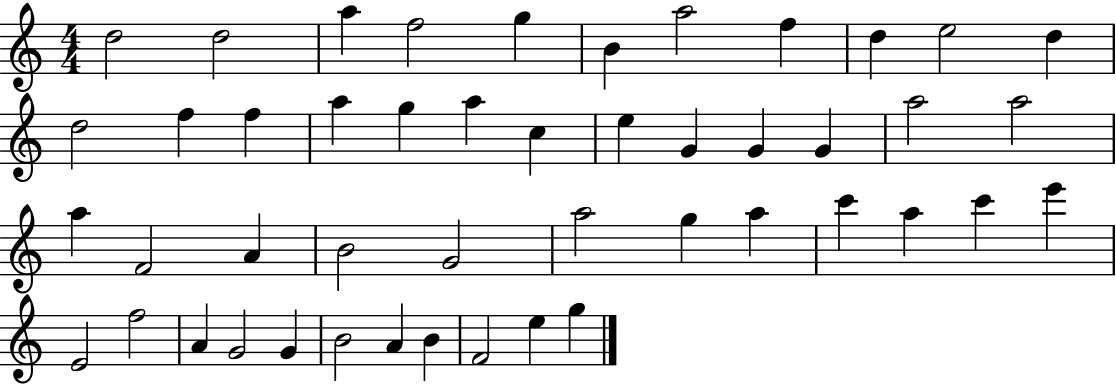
{
  \clef treble
  \numericTimeSignature
  \time 4/4
  \key c \major
  d''2 d''2 | a''4 f''2 g''4 | b'4 a''2 f''4 | d''4 e''2 d''4 | \break d''2 f''4 f''4 | a''4 g''4 a''4 c''4 | e''4 g'4 g'4 g'4 | a''2 a''2 | \break a''4 f'2 a'4 | b'2 g'2 | a''2 g''4 a''4 | c'''4 a''4 c'''4 e'''4 | \break e'2 f''2 | a'4 g'2 g'4 | b'2 a'4 b'4 | f'2 e''4 g''4 | \break \bar "|."
}